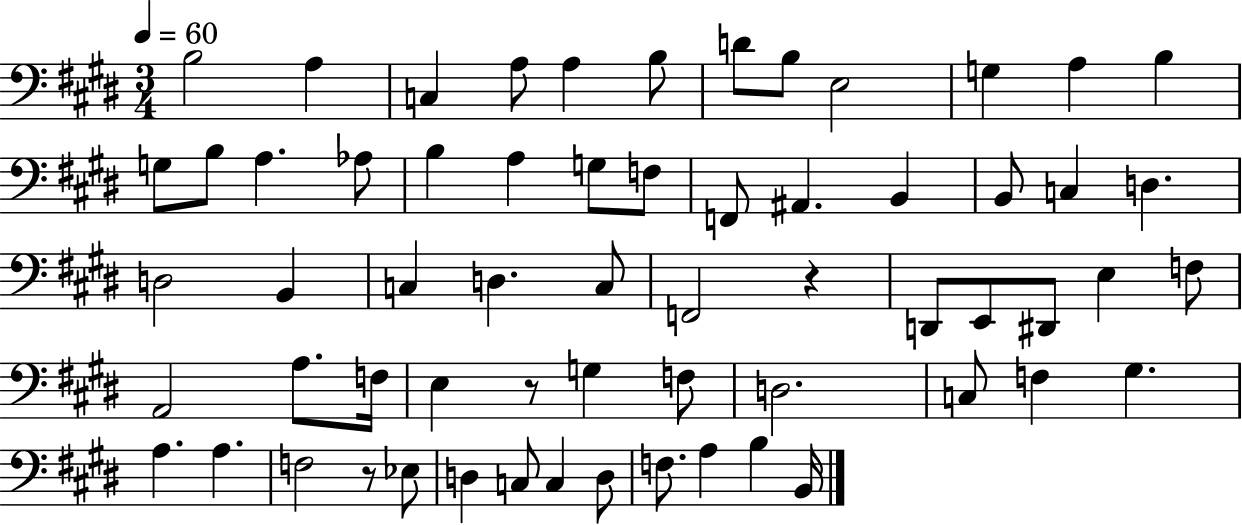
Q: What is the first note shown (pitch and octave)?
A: B3